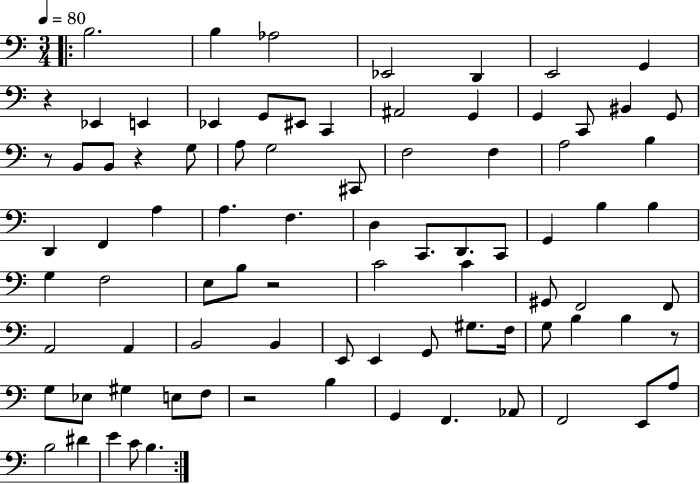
{
  \clef bass
  \numericTimeSignature
  \time 3/4
  \key c \major
  \tempo 4 = 80
  \repeat volta 2 { \bar ".|:" b2. | b4 aes2 | ees,2 d,4 | e,2 g,4 | \break r4 ees,4 e,4 | ees,4 g,8 eis,8 c,4 | ais,2 g,4 | g,4 c,8 bis,4 g,8 | \break r8 b,8 b,8 r4 g8 | a8 g2 cis,8 | f2 f4 | a2 b4 | \break d,4 f,4 a4 | a4. f4. | d4 c,8. d,8. c,8 | g,4 b4 b4 | \break g4 f2 | e8 b8 r2 | c'2 c'4 | gis,8 f,2 f,8 | \break a,2 a,4 | b,2 b,4 | e,8 e,4 g,8 gis8. f16 | g8 b4 b4 r8 | \break g8 ees8 gis4 e8 f8 | r2 b4 | g,4 f,4. aes,8 | f,2 e,8 a8 | \break b2 dis'4 | e'4 c'8 b4. | }
}